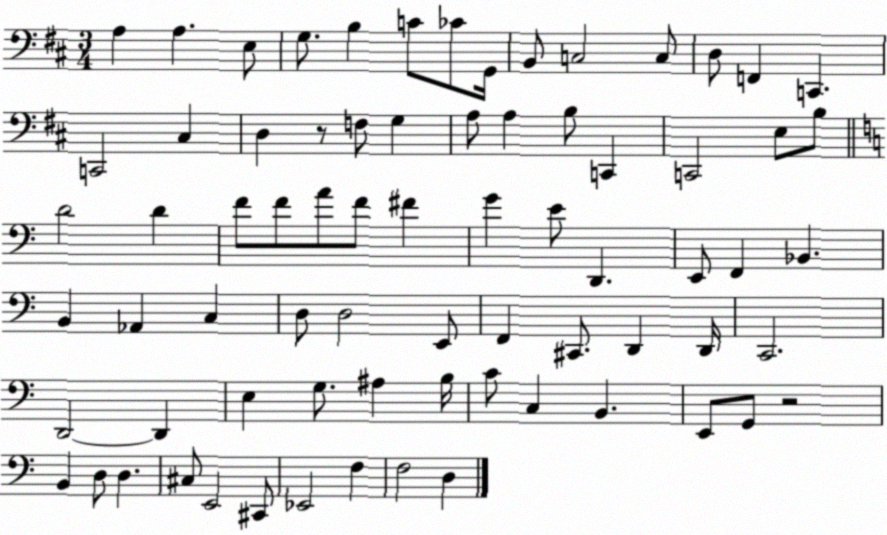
X:1
T:
M:3/4
L:1/8
K:D clef=bass
A,2 A,3 E, | G,3/2 B,2 =C _C G,,/2 | B,, =C,4 =C, | D, =F,,2 =C,,3 |
=C,,4 ^C,2 | D,2 z =F, G,2 | A, A,2 B, =C,,2 | =C,,4 E, B, ||
K:C clef=bass
D4 D2 | F F A F ^F2 | G2 E D,,3 | E,, F,,2 _B,,3 |
B,,2 _A,,2 C,2 | D, D,4 E,, | F,,2 ^C,,3/2 D,,2 D,,/2 | C,,6 |
D,,4- D,,2 | E,2 G,3/2 ^A,2 B,/2 | C C,2 B,,3 | E,, G,, z4 |
B,,2 D, D,3 | ^C, E,,4 ^C,, | _E,,4 F,2 | F,4 D,2 |]